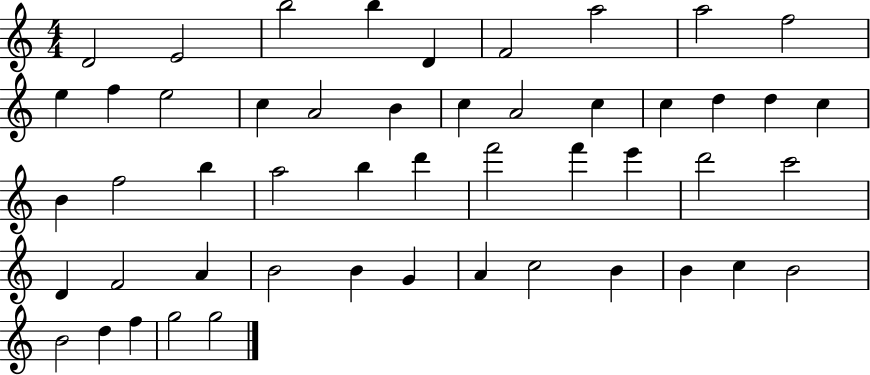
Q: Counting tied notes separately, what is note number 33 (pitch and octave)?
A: C6